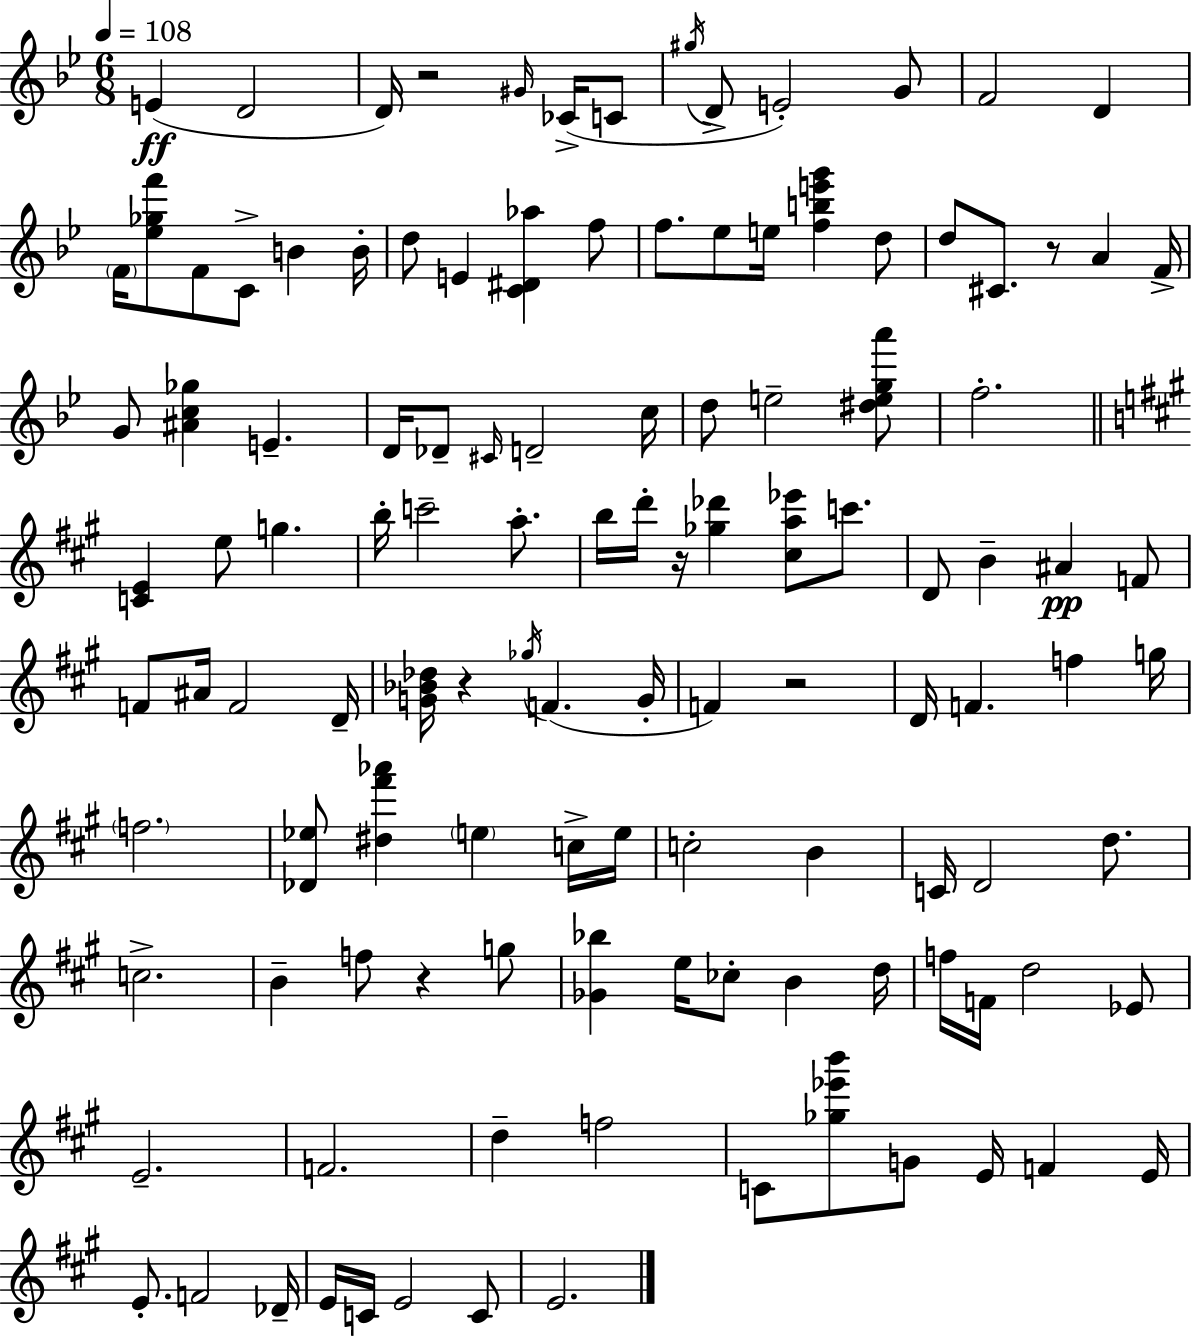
E4/q D4/h D4/s R/h {G#4/s} Cb4/s C4/e {G#5/s} D4/e E4/h G4/e F4/h D4/q F4/s [Eb5,Gb5,F6]/e F4/e C4/e B4/q B4/s D5/e E4/q [C4,D#4,Ab5]/q F5/e F5/e. Eb5/e E5/s [F5,B5,E6,G6]/q D5/e D5/e C#4/e. R/e A4/q F4/s G4/e [A#4,C5,Gb5]/q E4/q. D4/s Db4/e {C#4/s} D4/h C5/s D5/e E5/h [D#5,E5,G5,A6]/e F5/h. [C4,E4]/q E5/e G5/q. B5/s C6/h A5/e. B5/s D6/s R/s [Gb5,Db6]/q [C#5,A5,Eb6]/e C6/e. D4/e B4/q A#4/q F4/e F4/e A#4/s F4/h D4/s [G4,Bb4,Db5]/s R/q {Gb5/s} F4/q. G4/s F4/q R/h D4/s F4/q. F5/q G5/s F5/h. [Db4,Eb5]/e [D#5,F#6,Ab6]/q E5/q C5/s E5/s C5/h B4/q C4/s D4/h D5/e. C5/h. B4/q F5/e R/q G5/e [Gb4,Bb5]/q E5/s Cb5/e B4/q D5/s F5/s F4/s D5/h Eb4/e E4/h. F4/h. D5/q F5/h C4/e [Gb5,Eb6,B6]/e G4/e E4/s F4/q E4/s E4/e. F4/h Db4/s E4/s C4/s E4/h C4/e E4/h.